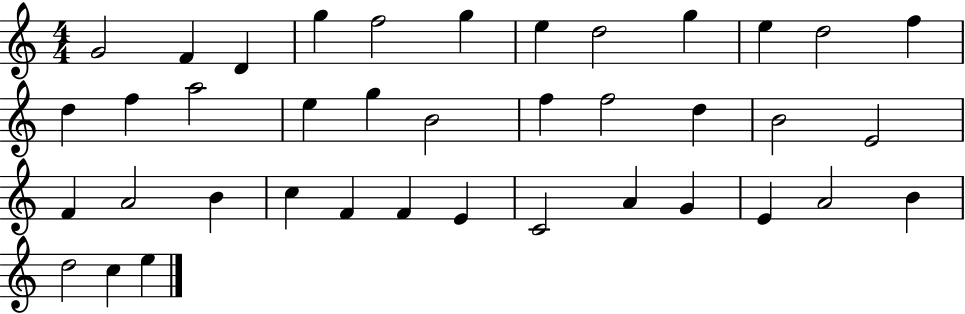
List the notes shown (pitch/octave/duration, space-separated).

G4/h F4/q D4/q G5/q F5/h G5/q E5/q D5/h G5/q E5/q D5/h F5/q D5/q F5/q A5/h E5/q G5/q B4/h F5/q F5/h D5/q B4/h E4/h F4/q A4/h B4/q C5/q F4/q F4/q E4/q C4/h A4/q G4/q E4/q A4/h B4/q D5/h C5/q E5/q